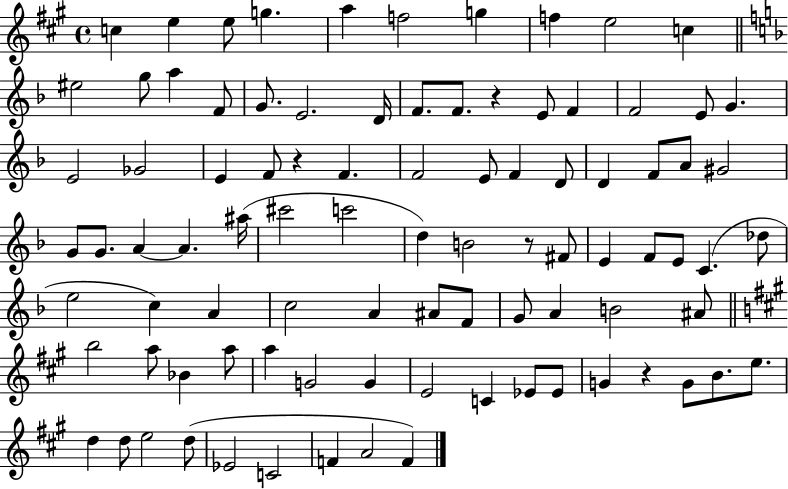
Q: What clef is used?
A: treble